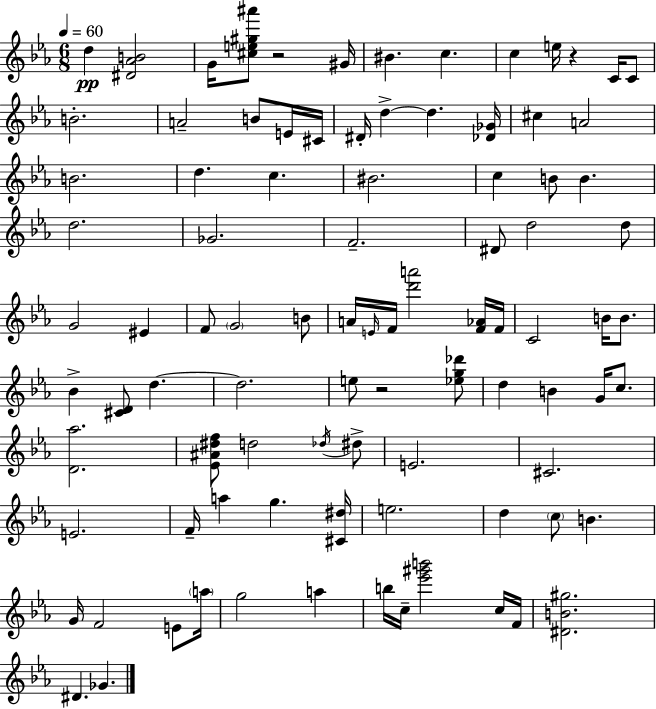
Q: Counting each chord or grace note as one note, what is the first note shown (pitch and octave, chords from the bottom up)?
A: D5